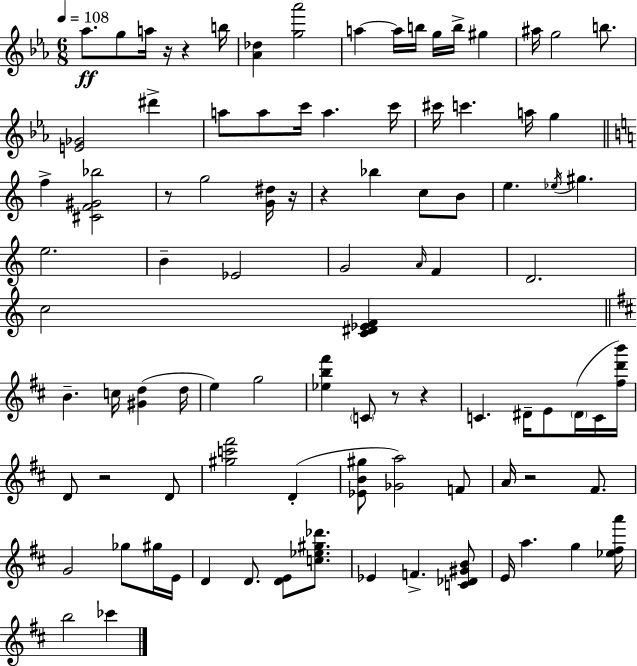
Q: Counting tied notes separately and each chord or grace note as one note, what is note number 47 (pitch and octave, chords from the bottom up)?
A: C5